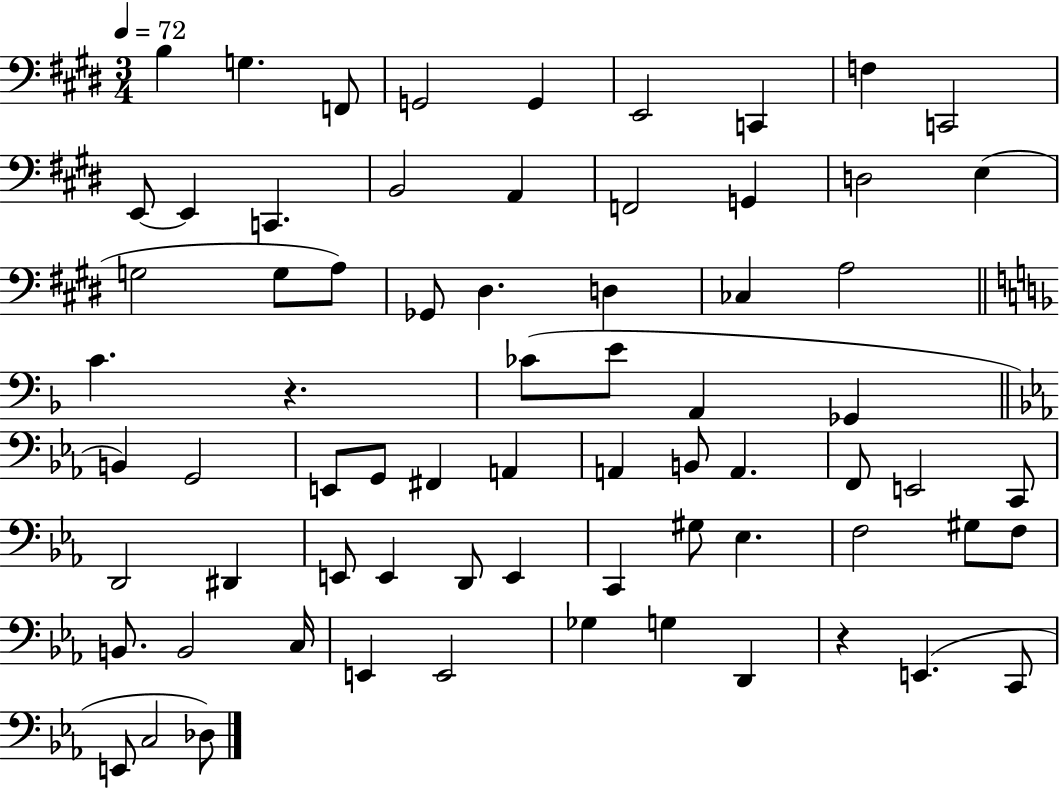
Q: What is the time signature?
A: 3/4